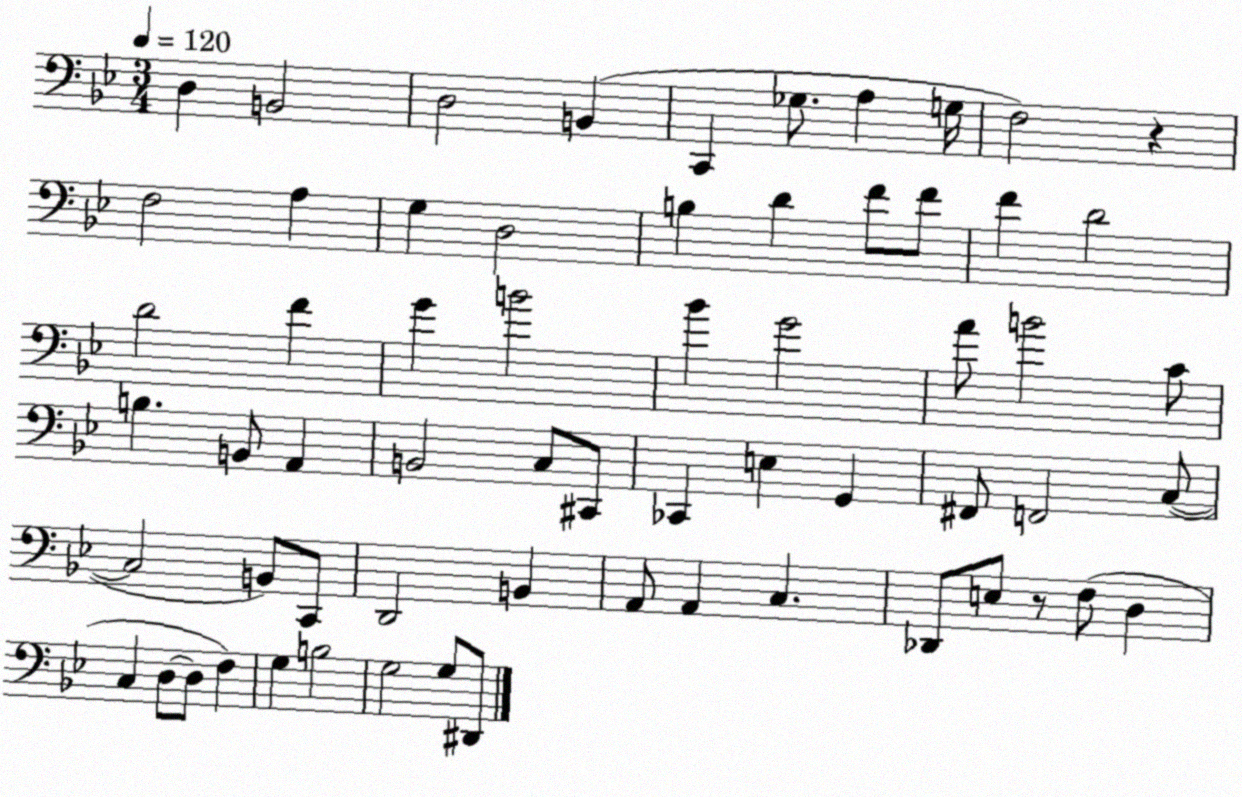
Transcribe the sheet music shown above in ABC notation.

X:1
T:
M:3/4
L:1/8
Q:1/4=120
K:Bb clef=bass
D,2 =B,,4 | D,4 (=B,,2 | C,,2 _G,3/2 A,2 =G,/2 | F,4) z2 |
F,4 A,2 | G,2 D,4 | =B,2 D2 F F | F2 D4 |
D4 F2 | G2 =B4 | B2 G4 | A =B4 C |
=B,3 =B,, A,,2 | =B,,4 C, ^C,, | _C,,2 =E,2 G,,2 | ^F,, =F,,4 (C,- |
C,4 =B,,) C,, | D,,4 =B,,2 | A,, A,,2 C,3 | _D,, =E, z (F, =D,2 |
C,2 D,- D, F,2) | G,2 =B,4 | G,4 G, ^D,, |]